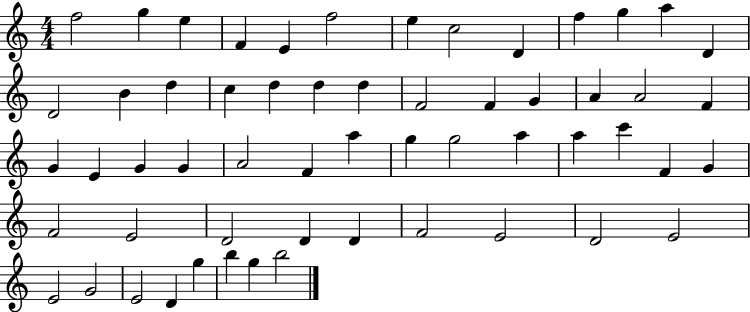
{
  \clef treble
  \numericTimeSignature
  \time 4/4
  \key c \major
  f''2 g''4 e''4 | f'4 e'4 f''2 | e''4 c''2 d'4 | f''4 g''4 a''4 d'4 | \break d'2 b'4 d''4 | c''4 d''4 d''4 d''4 | f'2 f'4 g'4 | a'4 a'2 f'4 | \break g'4 e'4 g'4 g'4 | a'2 f'4 a''4 | g''4 g''2 a''4 | a''4 c'''4 f'4 g'4 | \break f'2 e'2 | d'2 d'4 d'4 | f'2 e'2 | d'2 e'2 | \break e'2 g'2 | e'2 d'4 g''4 | b''4 g''4 b''2 | \bar "|."
}